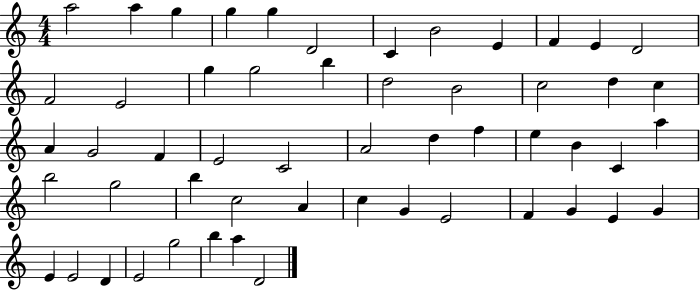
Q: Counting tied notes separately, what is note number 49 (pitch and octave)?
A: D4